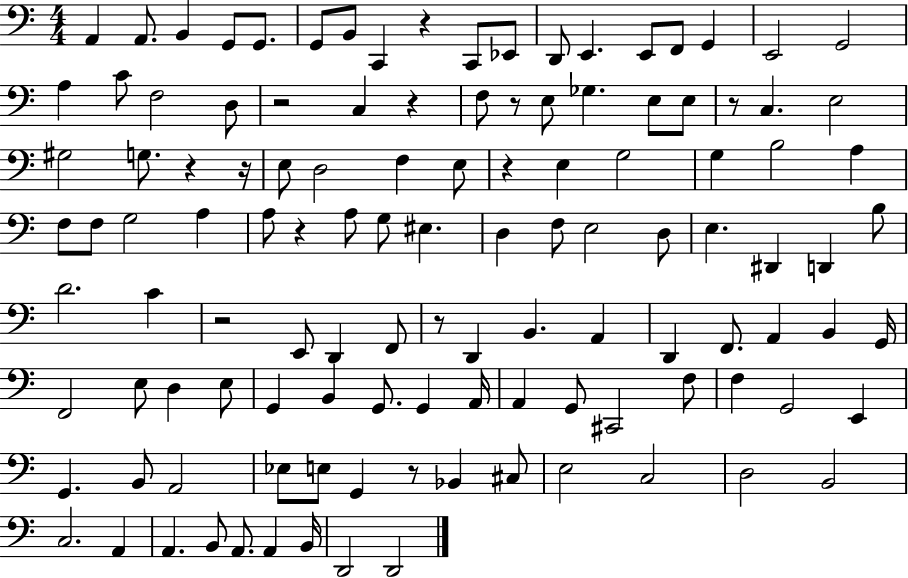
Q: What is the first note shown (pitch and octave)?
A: A2